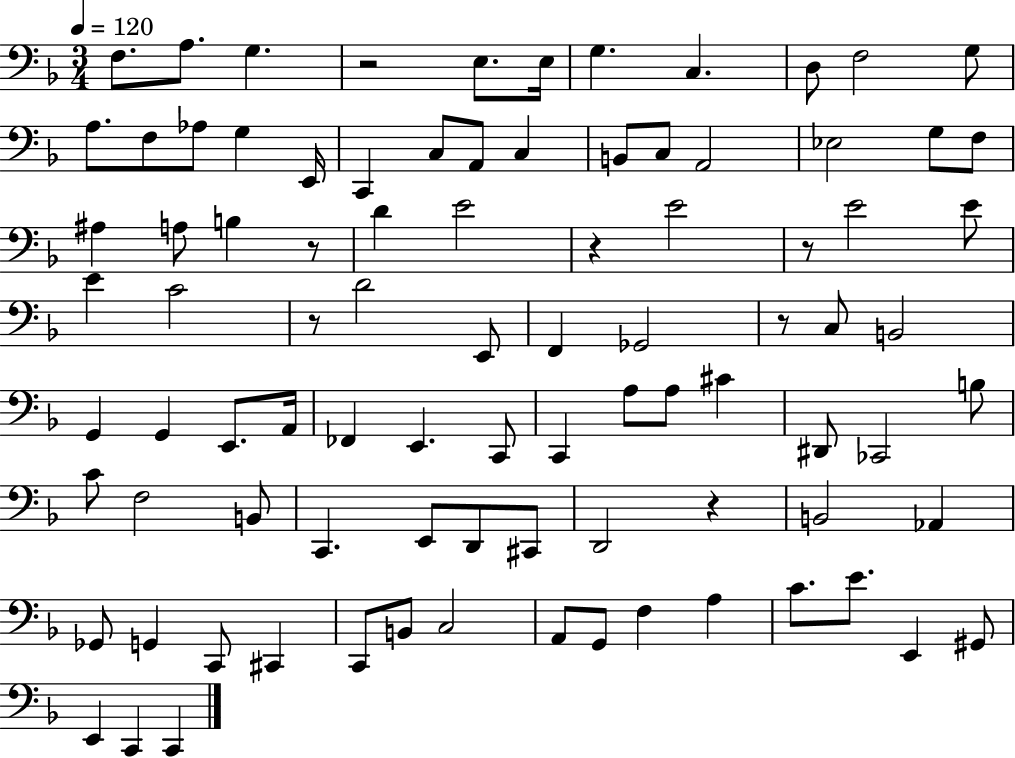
{
  \clef bass
  \numericTimeSignature
  \time 3/4
  \key f \major
  \tempo 4 = 120
  f8. a8. g4. | r2 e8. e16 | g4. c4. | d8 f2 g8 | \break a8. f8 aes8 g4 e,16 | c,4 c8 a,8 c4 | b,8 c8 a,2 | ees2 g8 f8 | \break ais4 a8 b4 r8 | d'4 e'2 | r4 e'2 | r8 e'2 e'8 | \break e'4 c'2 | r8 d'2 e,8 | f,4 ges,2 | r8 c8 b,2 | \break g,4 g,4 e,8. a,16 | fes,4 e,4. c,8 | c,4 a8 a8 cis'4 | dis,8 ces,2 b8 | \break c'8 f2 b,8 | c,4. e,8 d,8 cis,8 | d,2 r4 | b,2 aes,4 | \break ges,8 g,4 c,8 cis,4 | c,8 b,8 c2 | a,8 g,8 f4 a4 | c'8. e'8. e,4 gis,8 | \break e,4 c,4 c,4 | \bar "|."
}